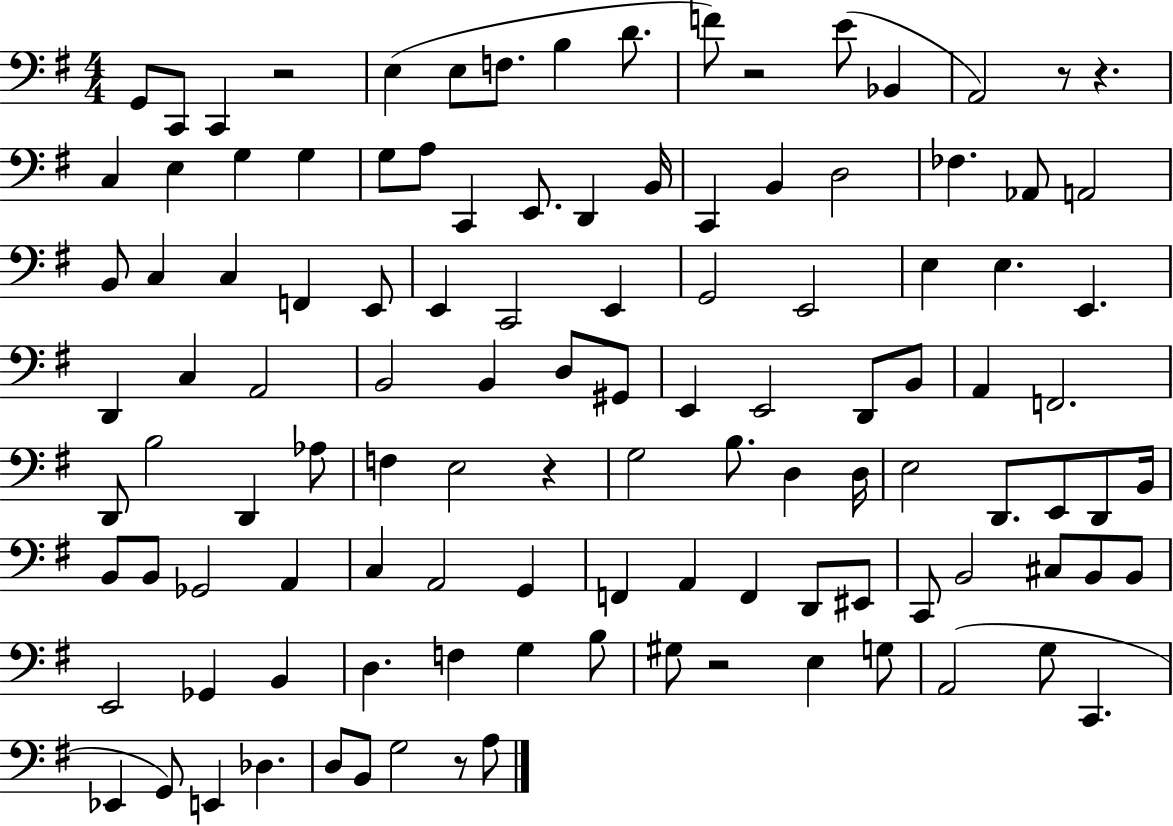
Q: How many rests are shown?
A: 7